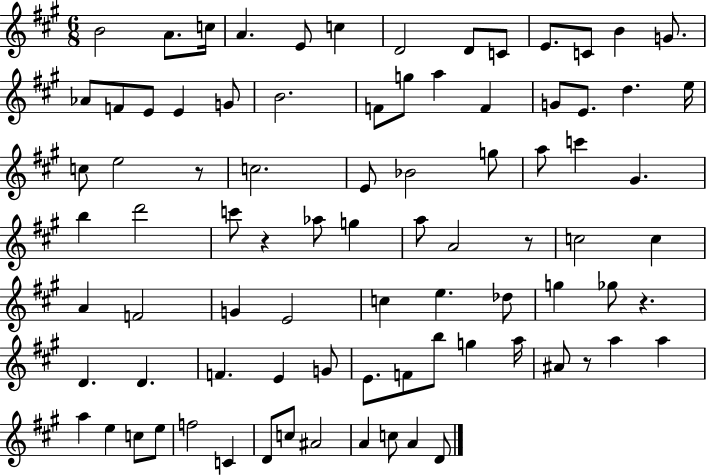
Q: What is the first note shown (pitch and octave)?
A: B4